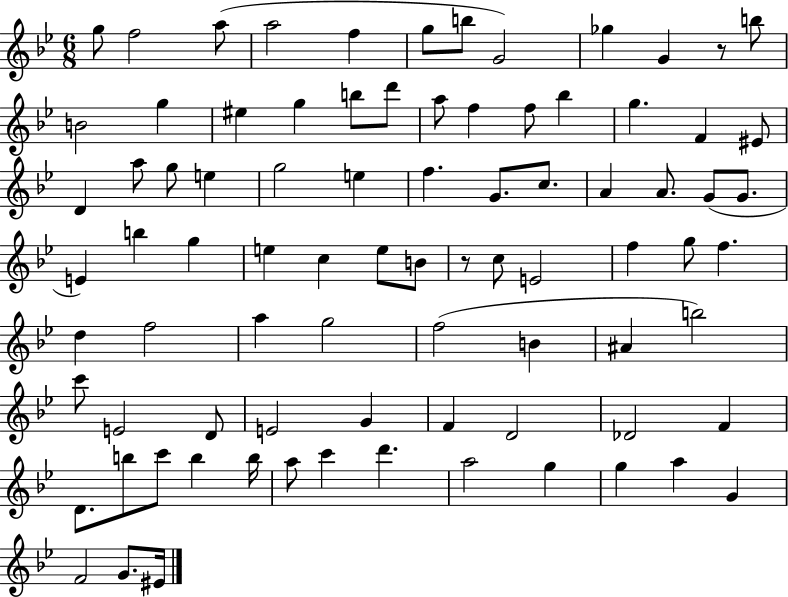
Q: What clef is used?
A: treble